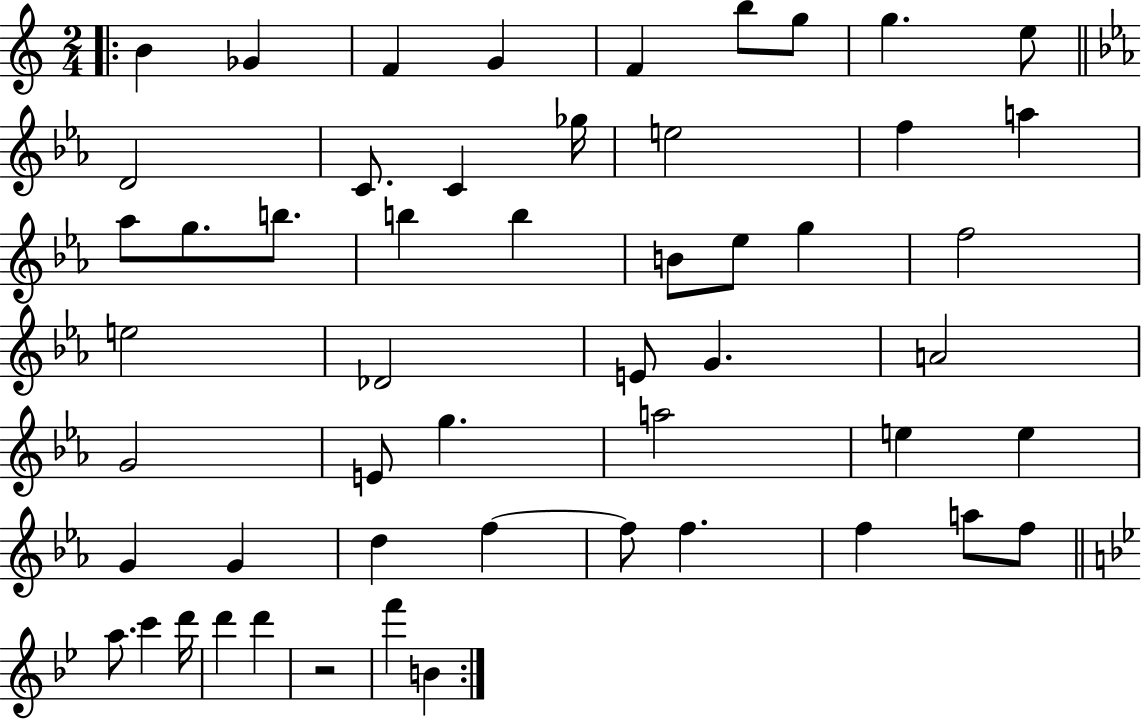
X:1
T:
M:2/4
L:1/8
K:C
|: B2 _G2 | F2 G2 | F2 b g | g3 e ||
K:Eb
D4 | C3/2 C2 _g/2 | =e4 | f2 =a2 |
a g3/2 =b3/2 | =b2 =b2 | =B e g2 | f4 |
=e4 | _D4 | =E G3 | =A4 |
G4 | =E g3 | =a4 | =e2 =e2 |
G2 G2 | d2 f2- | f f3 | f2 =a f ||
K:Gm
a3/2 c'2 d'/2 | d'2 d'2 | z4 | f'2 =B2 :|